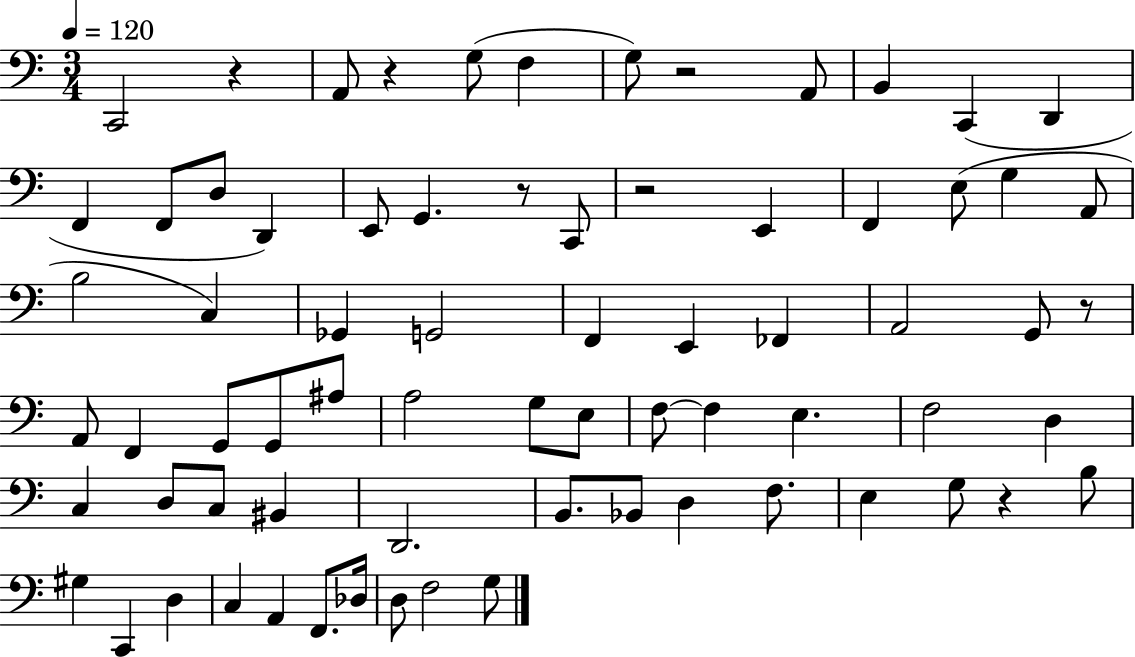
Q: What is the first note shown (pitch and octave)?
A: C2